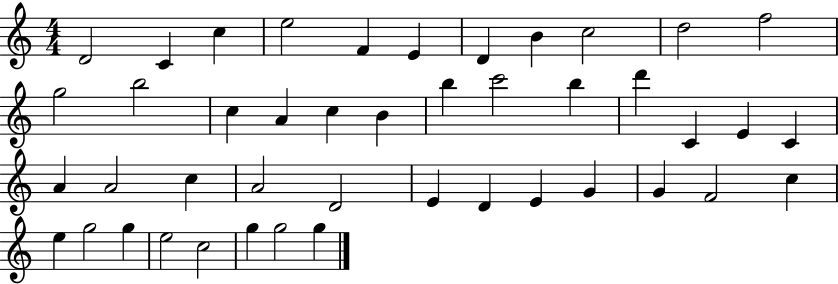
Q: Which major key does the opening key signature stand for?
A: C major